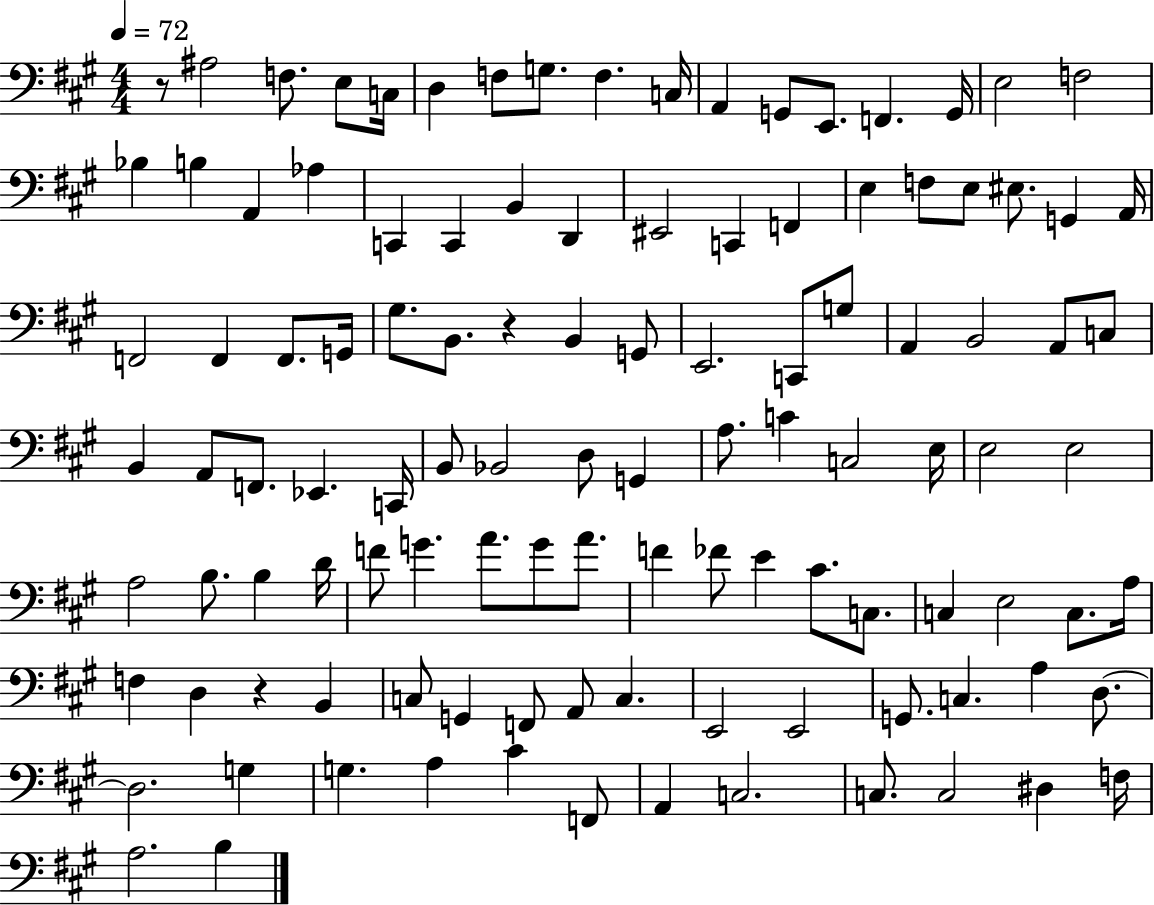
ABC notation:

X:1
T:
M:4/4
L:1/8
Q:1/4=72
K:A clef=bass
z ^A,4 =F,3/2 E, =C,/2 | D,2 =F, =G,3/2 =F,3 =C,/2 | A,,2 =G,, E,,3/2 =F,,3 =G,,/2 | E,4 =F,4 |
_B,2 =B,2 A,,2 _A,2 | =C,,2 =C,,2 B,,2 D,,2 | ^E,,4 =C,,2 =F,,2 | E,2 =F, E, ^E,3/2 =G,,2 A,,/2 |
=F,,4 =F,,2 =F,,3/2 =G,,/2 | G,3/2 B,,3/2 z2 B,,2 =G,, | E,,6 =C,, =G, | A,,2 B,,4 A,, =C, |
B,,2 A,, =F,,3/2 _E,,3 =C,,/2 | B,, _B,,4 D, =G,,2 | A,3/2 =C2 =C,4 E,/2 | E,4 E,4 |
A,4 B,3/2 B,2 D/2 | =F =G3 A3/2 =G A3/2 | =F2 _F E2 C3/2 =C,3/2 | =C,2 E,4 =C,3/2 A,/2 |
=F,2 D,2 z2 B,,2 | =C, =G,,2 =F,, A,, =C,3 | E,,4 E,,4 | =G,,3/2 =C,3 A,2 D,3/2- |
D,6 =G,2 | =G,3 A,2 C2 =F,, | A,,2 =C,6 | =C,3/2 =C,4 ^D,2 =F,/2 |
A,6 B,2 |]